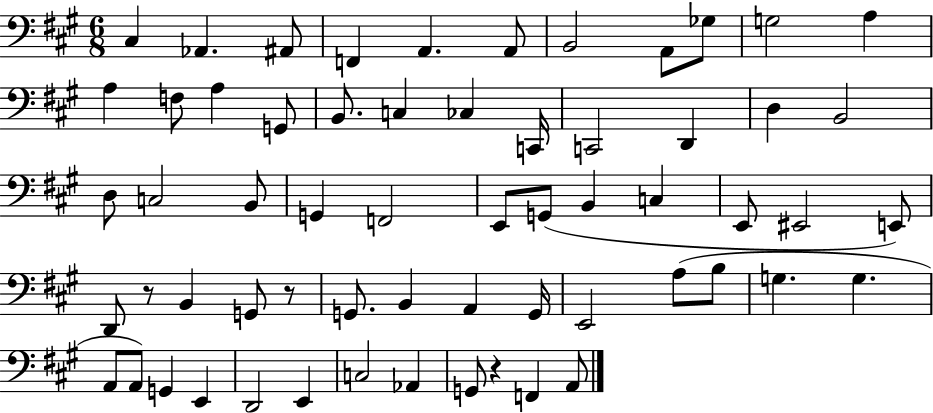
X:1
T:
M:6/8
L:1/8
K:A clef=bass
C,2 _A,,3 ^A,, | =F,,2 A,,3 A,, | B,,4 A,, _G, | =G,4 A,2 |
A,2 =F, A,2 =G,, | B,,3/2 =C,2 _C,2 =C,,/2 | =C,,4 D,,2 | D,2 B,,4 |
D, =C,4 B,, | =G,,2 =F,,4 | E,, (=G,, B,,2 =C,2 | E,, ^E,,4 =E,,) |
D,, z B,,2 =G,, z | =G,,3/2 B,,2 A,,2 =G,,/2 | E,,4 (A, B, | =G,3 =G,3 |
A,, A,,) =G,,2 E,,2 | D,,4 E,,2 | =C,4 _A,,2 | =G,, z2 =F,,2 A,, |]